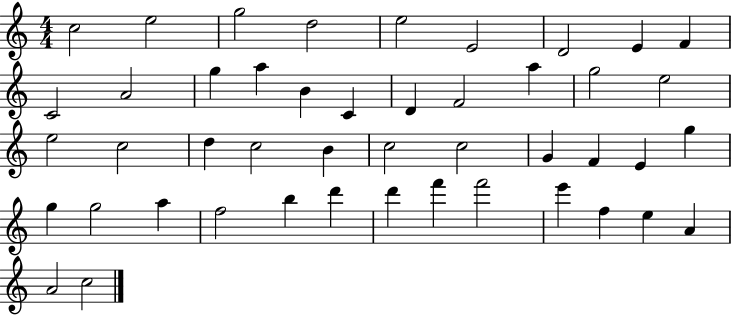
X:1
T:
M:4/4
L:1/8
K:C
c4 e4 | g4 d4 | e4 E4 | D4 E2 F2 |
C4 A4 | g2 a2 B2 C2 | D2 F4 a2 | g4 e4 |
e4 c4 | d2 c4 B2 | c4 c4 | G2 F2 E2 g2 |
g2 g4 a2 | f4 b2 d'2 | d'2 f'2 f'4 | e'2 f2 e2 A2 |
A4 c4 |]